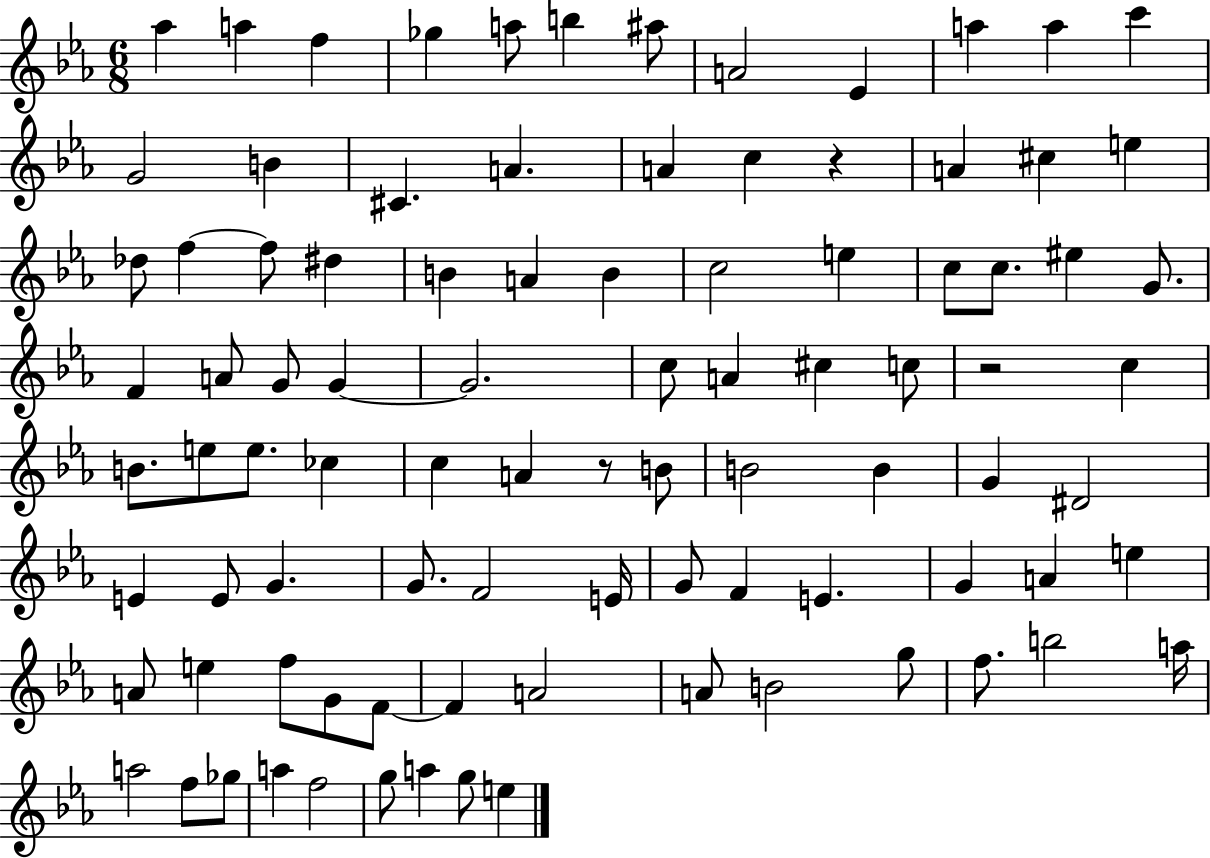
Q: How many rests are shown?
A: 3